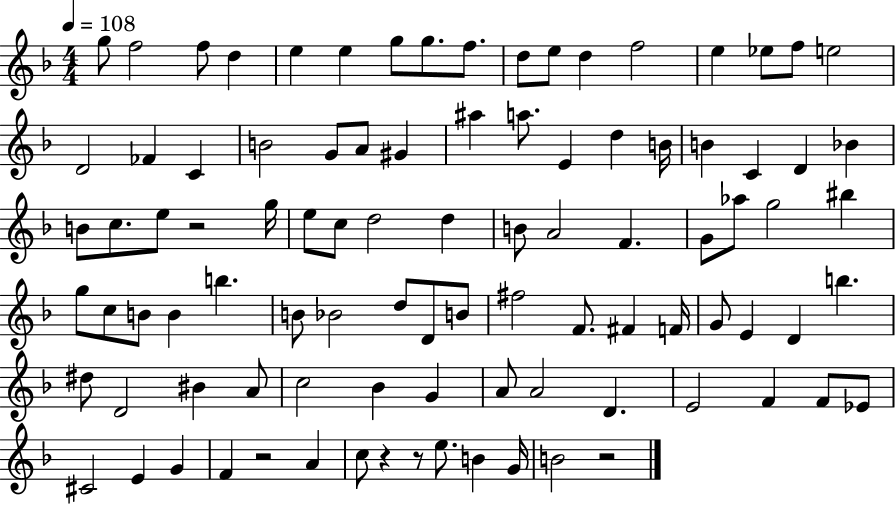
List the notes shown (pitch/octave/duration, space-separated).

G5/e F5/h F5/e D5/q E5/q E5/q G5/e G5/e. F5/e. D5/e E5/e D5/q F5/h E5/q Eb5/e F5/e E5/h D4/h Fb4/q C4/q B4/h G4/e A4/e G#4/q A#5/q A5/e. E4/q D5/q B4/s B4/q C4/q D4/q Bb4/q B4/e C5/e. E5/e R/h G5/s E5/e C5/e D5/h D5/q B4/e A4/h F4/q. G4/e Ab5/e G5/h B#5/q G5/e C5/e B4/e B4/q B5/q. B4/e Bb4/h D5/e D4/e B4/e F#5/h F4/e. F#4/q F4/s G4/e E4/q D4/q B5/q. D#5/e D4/h B#4/q A4/e C5/h Bb4/q G4/q A4/e A4/h D4/q. E4/h F4/q F4/e Eb4/e C#4/h E4/q G4/q F4/q R/h A4/q C5/e R/q R/e E5/e. B4/q G4/s B4/h R/h